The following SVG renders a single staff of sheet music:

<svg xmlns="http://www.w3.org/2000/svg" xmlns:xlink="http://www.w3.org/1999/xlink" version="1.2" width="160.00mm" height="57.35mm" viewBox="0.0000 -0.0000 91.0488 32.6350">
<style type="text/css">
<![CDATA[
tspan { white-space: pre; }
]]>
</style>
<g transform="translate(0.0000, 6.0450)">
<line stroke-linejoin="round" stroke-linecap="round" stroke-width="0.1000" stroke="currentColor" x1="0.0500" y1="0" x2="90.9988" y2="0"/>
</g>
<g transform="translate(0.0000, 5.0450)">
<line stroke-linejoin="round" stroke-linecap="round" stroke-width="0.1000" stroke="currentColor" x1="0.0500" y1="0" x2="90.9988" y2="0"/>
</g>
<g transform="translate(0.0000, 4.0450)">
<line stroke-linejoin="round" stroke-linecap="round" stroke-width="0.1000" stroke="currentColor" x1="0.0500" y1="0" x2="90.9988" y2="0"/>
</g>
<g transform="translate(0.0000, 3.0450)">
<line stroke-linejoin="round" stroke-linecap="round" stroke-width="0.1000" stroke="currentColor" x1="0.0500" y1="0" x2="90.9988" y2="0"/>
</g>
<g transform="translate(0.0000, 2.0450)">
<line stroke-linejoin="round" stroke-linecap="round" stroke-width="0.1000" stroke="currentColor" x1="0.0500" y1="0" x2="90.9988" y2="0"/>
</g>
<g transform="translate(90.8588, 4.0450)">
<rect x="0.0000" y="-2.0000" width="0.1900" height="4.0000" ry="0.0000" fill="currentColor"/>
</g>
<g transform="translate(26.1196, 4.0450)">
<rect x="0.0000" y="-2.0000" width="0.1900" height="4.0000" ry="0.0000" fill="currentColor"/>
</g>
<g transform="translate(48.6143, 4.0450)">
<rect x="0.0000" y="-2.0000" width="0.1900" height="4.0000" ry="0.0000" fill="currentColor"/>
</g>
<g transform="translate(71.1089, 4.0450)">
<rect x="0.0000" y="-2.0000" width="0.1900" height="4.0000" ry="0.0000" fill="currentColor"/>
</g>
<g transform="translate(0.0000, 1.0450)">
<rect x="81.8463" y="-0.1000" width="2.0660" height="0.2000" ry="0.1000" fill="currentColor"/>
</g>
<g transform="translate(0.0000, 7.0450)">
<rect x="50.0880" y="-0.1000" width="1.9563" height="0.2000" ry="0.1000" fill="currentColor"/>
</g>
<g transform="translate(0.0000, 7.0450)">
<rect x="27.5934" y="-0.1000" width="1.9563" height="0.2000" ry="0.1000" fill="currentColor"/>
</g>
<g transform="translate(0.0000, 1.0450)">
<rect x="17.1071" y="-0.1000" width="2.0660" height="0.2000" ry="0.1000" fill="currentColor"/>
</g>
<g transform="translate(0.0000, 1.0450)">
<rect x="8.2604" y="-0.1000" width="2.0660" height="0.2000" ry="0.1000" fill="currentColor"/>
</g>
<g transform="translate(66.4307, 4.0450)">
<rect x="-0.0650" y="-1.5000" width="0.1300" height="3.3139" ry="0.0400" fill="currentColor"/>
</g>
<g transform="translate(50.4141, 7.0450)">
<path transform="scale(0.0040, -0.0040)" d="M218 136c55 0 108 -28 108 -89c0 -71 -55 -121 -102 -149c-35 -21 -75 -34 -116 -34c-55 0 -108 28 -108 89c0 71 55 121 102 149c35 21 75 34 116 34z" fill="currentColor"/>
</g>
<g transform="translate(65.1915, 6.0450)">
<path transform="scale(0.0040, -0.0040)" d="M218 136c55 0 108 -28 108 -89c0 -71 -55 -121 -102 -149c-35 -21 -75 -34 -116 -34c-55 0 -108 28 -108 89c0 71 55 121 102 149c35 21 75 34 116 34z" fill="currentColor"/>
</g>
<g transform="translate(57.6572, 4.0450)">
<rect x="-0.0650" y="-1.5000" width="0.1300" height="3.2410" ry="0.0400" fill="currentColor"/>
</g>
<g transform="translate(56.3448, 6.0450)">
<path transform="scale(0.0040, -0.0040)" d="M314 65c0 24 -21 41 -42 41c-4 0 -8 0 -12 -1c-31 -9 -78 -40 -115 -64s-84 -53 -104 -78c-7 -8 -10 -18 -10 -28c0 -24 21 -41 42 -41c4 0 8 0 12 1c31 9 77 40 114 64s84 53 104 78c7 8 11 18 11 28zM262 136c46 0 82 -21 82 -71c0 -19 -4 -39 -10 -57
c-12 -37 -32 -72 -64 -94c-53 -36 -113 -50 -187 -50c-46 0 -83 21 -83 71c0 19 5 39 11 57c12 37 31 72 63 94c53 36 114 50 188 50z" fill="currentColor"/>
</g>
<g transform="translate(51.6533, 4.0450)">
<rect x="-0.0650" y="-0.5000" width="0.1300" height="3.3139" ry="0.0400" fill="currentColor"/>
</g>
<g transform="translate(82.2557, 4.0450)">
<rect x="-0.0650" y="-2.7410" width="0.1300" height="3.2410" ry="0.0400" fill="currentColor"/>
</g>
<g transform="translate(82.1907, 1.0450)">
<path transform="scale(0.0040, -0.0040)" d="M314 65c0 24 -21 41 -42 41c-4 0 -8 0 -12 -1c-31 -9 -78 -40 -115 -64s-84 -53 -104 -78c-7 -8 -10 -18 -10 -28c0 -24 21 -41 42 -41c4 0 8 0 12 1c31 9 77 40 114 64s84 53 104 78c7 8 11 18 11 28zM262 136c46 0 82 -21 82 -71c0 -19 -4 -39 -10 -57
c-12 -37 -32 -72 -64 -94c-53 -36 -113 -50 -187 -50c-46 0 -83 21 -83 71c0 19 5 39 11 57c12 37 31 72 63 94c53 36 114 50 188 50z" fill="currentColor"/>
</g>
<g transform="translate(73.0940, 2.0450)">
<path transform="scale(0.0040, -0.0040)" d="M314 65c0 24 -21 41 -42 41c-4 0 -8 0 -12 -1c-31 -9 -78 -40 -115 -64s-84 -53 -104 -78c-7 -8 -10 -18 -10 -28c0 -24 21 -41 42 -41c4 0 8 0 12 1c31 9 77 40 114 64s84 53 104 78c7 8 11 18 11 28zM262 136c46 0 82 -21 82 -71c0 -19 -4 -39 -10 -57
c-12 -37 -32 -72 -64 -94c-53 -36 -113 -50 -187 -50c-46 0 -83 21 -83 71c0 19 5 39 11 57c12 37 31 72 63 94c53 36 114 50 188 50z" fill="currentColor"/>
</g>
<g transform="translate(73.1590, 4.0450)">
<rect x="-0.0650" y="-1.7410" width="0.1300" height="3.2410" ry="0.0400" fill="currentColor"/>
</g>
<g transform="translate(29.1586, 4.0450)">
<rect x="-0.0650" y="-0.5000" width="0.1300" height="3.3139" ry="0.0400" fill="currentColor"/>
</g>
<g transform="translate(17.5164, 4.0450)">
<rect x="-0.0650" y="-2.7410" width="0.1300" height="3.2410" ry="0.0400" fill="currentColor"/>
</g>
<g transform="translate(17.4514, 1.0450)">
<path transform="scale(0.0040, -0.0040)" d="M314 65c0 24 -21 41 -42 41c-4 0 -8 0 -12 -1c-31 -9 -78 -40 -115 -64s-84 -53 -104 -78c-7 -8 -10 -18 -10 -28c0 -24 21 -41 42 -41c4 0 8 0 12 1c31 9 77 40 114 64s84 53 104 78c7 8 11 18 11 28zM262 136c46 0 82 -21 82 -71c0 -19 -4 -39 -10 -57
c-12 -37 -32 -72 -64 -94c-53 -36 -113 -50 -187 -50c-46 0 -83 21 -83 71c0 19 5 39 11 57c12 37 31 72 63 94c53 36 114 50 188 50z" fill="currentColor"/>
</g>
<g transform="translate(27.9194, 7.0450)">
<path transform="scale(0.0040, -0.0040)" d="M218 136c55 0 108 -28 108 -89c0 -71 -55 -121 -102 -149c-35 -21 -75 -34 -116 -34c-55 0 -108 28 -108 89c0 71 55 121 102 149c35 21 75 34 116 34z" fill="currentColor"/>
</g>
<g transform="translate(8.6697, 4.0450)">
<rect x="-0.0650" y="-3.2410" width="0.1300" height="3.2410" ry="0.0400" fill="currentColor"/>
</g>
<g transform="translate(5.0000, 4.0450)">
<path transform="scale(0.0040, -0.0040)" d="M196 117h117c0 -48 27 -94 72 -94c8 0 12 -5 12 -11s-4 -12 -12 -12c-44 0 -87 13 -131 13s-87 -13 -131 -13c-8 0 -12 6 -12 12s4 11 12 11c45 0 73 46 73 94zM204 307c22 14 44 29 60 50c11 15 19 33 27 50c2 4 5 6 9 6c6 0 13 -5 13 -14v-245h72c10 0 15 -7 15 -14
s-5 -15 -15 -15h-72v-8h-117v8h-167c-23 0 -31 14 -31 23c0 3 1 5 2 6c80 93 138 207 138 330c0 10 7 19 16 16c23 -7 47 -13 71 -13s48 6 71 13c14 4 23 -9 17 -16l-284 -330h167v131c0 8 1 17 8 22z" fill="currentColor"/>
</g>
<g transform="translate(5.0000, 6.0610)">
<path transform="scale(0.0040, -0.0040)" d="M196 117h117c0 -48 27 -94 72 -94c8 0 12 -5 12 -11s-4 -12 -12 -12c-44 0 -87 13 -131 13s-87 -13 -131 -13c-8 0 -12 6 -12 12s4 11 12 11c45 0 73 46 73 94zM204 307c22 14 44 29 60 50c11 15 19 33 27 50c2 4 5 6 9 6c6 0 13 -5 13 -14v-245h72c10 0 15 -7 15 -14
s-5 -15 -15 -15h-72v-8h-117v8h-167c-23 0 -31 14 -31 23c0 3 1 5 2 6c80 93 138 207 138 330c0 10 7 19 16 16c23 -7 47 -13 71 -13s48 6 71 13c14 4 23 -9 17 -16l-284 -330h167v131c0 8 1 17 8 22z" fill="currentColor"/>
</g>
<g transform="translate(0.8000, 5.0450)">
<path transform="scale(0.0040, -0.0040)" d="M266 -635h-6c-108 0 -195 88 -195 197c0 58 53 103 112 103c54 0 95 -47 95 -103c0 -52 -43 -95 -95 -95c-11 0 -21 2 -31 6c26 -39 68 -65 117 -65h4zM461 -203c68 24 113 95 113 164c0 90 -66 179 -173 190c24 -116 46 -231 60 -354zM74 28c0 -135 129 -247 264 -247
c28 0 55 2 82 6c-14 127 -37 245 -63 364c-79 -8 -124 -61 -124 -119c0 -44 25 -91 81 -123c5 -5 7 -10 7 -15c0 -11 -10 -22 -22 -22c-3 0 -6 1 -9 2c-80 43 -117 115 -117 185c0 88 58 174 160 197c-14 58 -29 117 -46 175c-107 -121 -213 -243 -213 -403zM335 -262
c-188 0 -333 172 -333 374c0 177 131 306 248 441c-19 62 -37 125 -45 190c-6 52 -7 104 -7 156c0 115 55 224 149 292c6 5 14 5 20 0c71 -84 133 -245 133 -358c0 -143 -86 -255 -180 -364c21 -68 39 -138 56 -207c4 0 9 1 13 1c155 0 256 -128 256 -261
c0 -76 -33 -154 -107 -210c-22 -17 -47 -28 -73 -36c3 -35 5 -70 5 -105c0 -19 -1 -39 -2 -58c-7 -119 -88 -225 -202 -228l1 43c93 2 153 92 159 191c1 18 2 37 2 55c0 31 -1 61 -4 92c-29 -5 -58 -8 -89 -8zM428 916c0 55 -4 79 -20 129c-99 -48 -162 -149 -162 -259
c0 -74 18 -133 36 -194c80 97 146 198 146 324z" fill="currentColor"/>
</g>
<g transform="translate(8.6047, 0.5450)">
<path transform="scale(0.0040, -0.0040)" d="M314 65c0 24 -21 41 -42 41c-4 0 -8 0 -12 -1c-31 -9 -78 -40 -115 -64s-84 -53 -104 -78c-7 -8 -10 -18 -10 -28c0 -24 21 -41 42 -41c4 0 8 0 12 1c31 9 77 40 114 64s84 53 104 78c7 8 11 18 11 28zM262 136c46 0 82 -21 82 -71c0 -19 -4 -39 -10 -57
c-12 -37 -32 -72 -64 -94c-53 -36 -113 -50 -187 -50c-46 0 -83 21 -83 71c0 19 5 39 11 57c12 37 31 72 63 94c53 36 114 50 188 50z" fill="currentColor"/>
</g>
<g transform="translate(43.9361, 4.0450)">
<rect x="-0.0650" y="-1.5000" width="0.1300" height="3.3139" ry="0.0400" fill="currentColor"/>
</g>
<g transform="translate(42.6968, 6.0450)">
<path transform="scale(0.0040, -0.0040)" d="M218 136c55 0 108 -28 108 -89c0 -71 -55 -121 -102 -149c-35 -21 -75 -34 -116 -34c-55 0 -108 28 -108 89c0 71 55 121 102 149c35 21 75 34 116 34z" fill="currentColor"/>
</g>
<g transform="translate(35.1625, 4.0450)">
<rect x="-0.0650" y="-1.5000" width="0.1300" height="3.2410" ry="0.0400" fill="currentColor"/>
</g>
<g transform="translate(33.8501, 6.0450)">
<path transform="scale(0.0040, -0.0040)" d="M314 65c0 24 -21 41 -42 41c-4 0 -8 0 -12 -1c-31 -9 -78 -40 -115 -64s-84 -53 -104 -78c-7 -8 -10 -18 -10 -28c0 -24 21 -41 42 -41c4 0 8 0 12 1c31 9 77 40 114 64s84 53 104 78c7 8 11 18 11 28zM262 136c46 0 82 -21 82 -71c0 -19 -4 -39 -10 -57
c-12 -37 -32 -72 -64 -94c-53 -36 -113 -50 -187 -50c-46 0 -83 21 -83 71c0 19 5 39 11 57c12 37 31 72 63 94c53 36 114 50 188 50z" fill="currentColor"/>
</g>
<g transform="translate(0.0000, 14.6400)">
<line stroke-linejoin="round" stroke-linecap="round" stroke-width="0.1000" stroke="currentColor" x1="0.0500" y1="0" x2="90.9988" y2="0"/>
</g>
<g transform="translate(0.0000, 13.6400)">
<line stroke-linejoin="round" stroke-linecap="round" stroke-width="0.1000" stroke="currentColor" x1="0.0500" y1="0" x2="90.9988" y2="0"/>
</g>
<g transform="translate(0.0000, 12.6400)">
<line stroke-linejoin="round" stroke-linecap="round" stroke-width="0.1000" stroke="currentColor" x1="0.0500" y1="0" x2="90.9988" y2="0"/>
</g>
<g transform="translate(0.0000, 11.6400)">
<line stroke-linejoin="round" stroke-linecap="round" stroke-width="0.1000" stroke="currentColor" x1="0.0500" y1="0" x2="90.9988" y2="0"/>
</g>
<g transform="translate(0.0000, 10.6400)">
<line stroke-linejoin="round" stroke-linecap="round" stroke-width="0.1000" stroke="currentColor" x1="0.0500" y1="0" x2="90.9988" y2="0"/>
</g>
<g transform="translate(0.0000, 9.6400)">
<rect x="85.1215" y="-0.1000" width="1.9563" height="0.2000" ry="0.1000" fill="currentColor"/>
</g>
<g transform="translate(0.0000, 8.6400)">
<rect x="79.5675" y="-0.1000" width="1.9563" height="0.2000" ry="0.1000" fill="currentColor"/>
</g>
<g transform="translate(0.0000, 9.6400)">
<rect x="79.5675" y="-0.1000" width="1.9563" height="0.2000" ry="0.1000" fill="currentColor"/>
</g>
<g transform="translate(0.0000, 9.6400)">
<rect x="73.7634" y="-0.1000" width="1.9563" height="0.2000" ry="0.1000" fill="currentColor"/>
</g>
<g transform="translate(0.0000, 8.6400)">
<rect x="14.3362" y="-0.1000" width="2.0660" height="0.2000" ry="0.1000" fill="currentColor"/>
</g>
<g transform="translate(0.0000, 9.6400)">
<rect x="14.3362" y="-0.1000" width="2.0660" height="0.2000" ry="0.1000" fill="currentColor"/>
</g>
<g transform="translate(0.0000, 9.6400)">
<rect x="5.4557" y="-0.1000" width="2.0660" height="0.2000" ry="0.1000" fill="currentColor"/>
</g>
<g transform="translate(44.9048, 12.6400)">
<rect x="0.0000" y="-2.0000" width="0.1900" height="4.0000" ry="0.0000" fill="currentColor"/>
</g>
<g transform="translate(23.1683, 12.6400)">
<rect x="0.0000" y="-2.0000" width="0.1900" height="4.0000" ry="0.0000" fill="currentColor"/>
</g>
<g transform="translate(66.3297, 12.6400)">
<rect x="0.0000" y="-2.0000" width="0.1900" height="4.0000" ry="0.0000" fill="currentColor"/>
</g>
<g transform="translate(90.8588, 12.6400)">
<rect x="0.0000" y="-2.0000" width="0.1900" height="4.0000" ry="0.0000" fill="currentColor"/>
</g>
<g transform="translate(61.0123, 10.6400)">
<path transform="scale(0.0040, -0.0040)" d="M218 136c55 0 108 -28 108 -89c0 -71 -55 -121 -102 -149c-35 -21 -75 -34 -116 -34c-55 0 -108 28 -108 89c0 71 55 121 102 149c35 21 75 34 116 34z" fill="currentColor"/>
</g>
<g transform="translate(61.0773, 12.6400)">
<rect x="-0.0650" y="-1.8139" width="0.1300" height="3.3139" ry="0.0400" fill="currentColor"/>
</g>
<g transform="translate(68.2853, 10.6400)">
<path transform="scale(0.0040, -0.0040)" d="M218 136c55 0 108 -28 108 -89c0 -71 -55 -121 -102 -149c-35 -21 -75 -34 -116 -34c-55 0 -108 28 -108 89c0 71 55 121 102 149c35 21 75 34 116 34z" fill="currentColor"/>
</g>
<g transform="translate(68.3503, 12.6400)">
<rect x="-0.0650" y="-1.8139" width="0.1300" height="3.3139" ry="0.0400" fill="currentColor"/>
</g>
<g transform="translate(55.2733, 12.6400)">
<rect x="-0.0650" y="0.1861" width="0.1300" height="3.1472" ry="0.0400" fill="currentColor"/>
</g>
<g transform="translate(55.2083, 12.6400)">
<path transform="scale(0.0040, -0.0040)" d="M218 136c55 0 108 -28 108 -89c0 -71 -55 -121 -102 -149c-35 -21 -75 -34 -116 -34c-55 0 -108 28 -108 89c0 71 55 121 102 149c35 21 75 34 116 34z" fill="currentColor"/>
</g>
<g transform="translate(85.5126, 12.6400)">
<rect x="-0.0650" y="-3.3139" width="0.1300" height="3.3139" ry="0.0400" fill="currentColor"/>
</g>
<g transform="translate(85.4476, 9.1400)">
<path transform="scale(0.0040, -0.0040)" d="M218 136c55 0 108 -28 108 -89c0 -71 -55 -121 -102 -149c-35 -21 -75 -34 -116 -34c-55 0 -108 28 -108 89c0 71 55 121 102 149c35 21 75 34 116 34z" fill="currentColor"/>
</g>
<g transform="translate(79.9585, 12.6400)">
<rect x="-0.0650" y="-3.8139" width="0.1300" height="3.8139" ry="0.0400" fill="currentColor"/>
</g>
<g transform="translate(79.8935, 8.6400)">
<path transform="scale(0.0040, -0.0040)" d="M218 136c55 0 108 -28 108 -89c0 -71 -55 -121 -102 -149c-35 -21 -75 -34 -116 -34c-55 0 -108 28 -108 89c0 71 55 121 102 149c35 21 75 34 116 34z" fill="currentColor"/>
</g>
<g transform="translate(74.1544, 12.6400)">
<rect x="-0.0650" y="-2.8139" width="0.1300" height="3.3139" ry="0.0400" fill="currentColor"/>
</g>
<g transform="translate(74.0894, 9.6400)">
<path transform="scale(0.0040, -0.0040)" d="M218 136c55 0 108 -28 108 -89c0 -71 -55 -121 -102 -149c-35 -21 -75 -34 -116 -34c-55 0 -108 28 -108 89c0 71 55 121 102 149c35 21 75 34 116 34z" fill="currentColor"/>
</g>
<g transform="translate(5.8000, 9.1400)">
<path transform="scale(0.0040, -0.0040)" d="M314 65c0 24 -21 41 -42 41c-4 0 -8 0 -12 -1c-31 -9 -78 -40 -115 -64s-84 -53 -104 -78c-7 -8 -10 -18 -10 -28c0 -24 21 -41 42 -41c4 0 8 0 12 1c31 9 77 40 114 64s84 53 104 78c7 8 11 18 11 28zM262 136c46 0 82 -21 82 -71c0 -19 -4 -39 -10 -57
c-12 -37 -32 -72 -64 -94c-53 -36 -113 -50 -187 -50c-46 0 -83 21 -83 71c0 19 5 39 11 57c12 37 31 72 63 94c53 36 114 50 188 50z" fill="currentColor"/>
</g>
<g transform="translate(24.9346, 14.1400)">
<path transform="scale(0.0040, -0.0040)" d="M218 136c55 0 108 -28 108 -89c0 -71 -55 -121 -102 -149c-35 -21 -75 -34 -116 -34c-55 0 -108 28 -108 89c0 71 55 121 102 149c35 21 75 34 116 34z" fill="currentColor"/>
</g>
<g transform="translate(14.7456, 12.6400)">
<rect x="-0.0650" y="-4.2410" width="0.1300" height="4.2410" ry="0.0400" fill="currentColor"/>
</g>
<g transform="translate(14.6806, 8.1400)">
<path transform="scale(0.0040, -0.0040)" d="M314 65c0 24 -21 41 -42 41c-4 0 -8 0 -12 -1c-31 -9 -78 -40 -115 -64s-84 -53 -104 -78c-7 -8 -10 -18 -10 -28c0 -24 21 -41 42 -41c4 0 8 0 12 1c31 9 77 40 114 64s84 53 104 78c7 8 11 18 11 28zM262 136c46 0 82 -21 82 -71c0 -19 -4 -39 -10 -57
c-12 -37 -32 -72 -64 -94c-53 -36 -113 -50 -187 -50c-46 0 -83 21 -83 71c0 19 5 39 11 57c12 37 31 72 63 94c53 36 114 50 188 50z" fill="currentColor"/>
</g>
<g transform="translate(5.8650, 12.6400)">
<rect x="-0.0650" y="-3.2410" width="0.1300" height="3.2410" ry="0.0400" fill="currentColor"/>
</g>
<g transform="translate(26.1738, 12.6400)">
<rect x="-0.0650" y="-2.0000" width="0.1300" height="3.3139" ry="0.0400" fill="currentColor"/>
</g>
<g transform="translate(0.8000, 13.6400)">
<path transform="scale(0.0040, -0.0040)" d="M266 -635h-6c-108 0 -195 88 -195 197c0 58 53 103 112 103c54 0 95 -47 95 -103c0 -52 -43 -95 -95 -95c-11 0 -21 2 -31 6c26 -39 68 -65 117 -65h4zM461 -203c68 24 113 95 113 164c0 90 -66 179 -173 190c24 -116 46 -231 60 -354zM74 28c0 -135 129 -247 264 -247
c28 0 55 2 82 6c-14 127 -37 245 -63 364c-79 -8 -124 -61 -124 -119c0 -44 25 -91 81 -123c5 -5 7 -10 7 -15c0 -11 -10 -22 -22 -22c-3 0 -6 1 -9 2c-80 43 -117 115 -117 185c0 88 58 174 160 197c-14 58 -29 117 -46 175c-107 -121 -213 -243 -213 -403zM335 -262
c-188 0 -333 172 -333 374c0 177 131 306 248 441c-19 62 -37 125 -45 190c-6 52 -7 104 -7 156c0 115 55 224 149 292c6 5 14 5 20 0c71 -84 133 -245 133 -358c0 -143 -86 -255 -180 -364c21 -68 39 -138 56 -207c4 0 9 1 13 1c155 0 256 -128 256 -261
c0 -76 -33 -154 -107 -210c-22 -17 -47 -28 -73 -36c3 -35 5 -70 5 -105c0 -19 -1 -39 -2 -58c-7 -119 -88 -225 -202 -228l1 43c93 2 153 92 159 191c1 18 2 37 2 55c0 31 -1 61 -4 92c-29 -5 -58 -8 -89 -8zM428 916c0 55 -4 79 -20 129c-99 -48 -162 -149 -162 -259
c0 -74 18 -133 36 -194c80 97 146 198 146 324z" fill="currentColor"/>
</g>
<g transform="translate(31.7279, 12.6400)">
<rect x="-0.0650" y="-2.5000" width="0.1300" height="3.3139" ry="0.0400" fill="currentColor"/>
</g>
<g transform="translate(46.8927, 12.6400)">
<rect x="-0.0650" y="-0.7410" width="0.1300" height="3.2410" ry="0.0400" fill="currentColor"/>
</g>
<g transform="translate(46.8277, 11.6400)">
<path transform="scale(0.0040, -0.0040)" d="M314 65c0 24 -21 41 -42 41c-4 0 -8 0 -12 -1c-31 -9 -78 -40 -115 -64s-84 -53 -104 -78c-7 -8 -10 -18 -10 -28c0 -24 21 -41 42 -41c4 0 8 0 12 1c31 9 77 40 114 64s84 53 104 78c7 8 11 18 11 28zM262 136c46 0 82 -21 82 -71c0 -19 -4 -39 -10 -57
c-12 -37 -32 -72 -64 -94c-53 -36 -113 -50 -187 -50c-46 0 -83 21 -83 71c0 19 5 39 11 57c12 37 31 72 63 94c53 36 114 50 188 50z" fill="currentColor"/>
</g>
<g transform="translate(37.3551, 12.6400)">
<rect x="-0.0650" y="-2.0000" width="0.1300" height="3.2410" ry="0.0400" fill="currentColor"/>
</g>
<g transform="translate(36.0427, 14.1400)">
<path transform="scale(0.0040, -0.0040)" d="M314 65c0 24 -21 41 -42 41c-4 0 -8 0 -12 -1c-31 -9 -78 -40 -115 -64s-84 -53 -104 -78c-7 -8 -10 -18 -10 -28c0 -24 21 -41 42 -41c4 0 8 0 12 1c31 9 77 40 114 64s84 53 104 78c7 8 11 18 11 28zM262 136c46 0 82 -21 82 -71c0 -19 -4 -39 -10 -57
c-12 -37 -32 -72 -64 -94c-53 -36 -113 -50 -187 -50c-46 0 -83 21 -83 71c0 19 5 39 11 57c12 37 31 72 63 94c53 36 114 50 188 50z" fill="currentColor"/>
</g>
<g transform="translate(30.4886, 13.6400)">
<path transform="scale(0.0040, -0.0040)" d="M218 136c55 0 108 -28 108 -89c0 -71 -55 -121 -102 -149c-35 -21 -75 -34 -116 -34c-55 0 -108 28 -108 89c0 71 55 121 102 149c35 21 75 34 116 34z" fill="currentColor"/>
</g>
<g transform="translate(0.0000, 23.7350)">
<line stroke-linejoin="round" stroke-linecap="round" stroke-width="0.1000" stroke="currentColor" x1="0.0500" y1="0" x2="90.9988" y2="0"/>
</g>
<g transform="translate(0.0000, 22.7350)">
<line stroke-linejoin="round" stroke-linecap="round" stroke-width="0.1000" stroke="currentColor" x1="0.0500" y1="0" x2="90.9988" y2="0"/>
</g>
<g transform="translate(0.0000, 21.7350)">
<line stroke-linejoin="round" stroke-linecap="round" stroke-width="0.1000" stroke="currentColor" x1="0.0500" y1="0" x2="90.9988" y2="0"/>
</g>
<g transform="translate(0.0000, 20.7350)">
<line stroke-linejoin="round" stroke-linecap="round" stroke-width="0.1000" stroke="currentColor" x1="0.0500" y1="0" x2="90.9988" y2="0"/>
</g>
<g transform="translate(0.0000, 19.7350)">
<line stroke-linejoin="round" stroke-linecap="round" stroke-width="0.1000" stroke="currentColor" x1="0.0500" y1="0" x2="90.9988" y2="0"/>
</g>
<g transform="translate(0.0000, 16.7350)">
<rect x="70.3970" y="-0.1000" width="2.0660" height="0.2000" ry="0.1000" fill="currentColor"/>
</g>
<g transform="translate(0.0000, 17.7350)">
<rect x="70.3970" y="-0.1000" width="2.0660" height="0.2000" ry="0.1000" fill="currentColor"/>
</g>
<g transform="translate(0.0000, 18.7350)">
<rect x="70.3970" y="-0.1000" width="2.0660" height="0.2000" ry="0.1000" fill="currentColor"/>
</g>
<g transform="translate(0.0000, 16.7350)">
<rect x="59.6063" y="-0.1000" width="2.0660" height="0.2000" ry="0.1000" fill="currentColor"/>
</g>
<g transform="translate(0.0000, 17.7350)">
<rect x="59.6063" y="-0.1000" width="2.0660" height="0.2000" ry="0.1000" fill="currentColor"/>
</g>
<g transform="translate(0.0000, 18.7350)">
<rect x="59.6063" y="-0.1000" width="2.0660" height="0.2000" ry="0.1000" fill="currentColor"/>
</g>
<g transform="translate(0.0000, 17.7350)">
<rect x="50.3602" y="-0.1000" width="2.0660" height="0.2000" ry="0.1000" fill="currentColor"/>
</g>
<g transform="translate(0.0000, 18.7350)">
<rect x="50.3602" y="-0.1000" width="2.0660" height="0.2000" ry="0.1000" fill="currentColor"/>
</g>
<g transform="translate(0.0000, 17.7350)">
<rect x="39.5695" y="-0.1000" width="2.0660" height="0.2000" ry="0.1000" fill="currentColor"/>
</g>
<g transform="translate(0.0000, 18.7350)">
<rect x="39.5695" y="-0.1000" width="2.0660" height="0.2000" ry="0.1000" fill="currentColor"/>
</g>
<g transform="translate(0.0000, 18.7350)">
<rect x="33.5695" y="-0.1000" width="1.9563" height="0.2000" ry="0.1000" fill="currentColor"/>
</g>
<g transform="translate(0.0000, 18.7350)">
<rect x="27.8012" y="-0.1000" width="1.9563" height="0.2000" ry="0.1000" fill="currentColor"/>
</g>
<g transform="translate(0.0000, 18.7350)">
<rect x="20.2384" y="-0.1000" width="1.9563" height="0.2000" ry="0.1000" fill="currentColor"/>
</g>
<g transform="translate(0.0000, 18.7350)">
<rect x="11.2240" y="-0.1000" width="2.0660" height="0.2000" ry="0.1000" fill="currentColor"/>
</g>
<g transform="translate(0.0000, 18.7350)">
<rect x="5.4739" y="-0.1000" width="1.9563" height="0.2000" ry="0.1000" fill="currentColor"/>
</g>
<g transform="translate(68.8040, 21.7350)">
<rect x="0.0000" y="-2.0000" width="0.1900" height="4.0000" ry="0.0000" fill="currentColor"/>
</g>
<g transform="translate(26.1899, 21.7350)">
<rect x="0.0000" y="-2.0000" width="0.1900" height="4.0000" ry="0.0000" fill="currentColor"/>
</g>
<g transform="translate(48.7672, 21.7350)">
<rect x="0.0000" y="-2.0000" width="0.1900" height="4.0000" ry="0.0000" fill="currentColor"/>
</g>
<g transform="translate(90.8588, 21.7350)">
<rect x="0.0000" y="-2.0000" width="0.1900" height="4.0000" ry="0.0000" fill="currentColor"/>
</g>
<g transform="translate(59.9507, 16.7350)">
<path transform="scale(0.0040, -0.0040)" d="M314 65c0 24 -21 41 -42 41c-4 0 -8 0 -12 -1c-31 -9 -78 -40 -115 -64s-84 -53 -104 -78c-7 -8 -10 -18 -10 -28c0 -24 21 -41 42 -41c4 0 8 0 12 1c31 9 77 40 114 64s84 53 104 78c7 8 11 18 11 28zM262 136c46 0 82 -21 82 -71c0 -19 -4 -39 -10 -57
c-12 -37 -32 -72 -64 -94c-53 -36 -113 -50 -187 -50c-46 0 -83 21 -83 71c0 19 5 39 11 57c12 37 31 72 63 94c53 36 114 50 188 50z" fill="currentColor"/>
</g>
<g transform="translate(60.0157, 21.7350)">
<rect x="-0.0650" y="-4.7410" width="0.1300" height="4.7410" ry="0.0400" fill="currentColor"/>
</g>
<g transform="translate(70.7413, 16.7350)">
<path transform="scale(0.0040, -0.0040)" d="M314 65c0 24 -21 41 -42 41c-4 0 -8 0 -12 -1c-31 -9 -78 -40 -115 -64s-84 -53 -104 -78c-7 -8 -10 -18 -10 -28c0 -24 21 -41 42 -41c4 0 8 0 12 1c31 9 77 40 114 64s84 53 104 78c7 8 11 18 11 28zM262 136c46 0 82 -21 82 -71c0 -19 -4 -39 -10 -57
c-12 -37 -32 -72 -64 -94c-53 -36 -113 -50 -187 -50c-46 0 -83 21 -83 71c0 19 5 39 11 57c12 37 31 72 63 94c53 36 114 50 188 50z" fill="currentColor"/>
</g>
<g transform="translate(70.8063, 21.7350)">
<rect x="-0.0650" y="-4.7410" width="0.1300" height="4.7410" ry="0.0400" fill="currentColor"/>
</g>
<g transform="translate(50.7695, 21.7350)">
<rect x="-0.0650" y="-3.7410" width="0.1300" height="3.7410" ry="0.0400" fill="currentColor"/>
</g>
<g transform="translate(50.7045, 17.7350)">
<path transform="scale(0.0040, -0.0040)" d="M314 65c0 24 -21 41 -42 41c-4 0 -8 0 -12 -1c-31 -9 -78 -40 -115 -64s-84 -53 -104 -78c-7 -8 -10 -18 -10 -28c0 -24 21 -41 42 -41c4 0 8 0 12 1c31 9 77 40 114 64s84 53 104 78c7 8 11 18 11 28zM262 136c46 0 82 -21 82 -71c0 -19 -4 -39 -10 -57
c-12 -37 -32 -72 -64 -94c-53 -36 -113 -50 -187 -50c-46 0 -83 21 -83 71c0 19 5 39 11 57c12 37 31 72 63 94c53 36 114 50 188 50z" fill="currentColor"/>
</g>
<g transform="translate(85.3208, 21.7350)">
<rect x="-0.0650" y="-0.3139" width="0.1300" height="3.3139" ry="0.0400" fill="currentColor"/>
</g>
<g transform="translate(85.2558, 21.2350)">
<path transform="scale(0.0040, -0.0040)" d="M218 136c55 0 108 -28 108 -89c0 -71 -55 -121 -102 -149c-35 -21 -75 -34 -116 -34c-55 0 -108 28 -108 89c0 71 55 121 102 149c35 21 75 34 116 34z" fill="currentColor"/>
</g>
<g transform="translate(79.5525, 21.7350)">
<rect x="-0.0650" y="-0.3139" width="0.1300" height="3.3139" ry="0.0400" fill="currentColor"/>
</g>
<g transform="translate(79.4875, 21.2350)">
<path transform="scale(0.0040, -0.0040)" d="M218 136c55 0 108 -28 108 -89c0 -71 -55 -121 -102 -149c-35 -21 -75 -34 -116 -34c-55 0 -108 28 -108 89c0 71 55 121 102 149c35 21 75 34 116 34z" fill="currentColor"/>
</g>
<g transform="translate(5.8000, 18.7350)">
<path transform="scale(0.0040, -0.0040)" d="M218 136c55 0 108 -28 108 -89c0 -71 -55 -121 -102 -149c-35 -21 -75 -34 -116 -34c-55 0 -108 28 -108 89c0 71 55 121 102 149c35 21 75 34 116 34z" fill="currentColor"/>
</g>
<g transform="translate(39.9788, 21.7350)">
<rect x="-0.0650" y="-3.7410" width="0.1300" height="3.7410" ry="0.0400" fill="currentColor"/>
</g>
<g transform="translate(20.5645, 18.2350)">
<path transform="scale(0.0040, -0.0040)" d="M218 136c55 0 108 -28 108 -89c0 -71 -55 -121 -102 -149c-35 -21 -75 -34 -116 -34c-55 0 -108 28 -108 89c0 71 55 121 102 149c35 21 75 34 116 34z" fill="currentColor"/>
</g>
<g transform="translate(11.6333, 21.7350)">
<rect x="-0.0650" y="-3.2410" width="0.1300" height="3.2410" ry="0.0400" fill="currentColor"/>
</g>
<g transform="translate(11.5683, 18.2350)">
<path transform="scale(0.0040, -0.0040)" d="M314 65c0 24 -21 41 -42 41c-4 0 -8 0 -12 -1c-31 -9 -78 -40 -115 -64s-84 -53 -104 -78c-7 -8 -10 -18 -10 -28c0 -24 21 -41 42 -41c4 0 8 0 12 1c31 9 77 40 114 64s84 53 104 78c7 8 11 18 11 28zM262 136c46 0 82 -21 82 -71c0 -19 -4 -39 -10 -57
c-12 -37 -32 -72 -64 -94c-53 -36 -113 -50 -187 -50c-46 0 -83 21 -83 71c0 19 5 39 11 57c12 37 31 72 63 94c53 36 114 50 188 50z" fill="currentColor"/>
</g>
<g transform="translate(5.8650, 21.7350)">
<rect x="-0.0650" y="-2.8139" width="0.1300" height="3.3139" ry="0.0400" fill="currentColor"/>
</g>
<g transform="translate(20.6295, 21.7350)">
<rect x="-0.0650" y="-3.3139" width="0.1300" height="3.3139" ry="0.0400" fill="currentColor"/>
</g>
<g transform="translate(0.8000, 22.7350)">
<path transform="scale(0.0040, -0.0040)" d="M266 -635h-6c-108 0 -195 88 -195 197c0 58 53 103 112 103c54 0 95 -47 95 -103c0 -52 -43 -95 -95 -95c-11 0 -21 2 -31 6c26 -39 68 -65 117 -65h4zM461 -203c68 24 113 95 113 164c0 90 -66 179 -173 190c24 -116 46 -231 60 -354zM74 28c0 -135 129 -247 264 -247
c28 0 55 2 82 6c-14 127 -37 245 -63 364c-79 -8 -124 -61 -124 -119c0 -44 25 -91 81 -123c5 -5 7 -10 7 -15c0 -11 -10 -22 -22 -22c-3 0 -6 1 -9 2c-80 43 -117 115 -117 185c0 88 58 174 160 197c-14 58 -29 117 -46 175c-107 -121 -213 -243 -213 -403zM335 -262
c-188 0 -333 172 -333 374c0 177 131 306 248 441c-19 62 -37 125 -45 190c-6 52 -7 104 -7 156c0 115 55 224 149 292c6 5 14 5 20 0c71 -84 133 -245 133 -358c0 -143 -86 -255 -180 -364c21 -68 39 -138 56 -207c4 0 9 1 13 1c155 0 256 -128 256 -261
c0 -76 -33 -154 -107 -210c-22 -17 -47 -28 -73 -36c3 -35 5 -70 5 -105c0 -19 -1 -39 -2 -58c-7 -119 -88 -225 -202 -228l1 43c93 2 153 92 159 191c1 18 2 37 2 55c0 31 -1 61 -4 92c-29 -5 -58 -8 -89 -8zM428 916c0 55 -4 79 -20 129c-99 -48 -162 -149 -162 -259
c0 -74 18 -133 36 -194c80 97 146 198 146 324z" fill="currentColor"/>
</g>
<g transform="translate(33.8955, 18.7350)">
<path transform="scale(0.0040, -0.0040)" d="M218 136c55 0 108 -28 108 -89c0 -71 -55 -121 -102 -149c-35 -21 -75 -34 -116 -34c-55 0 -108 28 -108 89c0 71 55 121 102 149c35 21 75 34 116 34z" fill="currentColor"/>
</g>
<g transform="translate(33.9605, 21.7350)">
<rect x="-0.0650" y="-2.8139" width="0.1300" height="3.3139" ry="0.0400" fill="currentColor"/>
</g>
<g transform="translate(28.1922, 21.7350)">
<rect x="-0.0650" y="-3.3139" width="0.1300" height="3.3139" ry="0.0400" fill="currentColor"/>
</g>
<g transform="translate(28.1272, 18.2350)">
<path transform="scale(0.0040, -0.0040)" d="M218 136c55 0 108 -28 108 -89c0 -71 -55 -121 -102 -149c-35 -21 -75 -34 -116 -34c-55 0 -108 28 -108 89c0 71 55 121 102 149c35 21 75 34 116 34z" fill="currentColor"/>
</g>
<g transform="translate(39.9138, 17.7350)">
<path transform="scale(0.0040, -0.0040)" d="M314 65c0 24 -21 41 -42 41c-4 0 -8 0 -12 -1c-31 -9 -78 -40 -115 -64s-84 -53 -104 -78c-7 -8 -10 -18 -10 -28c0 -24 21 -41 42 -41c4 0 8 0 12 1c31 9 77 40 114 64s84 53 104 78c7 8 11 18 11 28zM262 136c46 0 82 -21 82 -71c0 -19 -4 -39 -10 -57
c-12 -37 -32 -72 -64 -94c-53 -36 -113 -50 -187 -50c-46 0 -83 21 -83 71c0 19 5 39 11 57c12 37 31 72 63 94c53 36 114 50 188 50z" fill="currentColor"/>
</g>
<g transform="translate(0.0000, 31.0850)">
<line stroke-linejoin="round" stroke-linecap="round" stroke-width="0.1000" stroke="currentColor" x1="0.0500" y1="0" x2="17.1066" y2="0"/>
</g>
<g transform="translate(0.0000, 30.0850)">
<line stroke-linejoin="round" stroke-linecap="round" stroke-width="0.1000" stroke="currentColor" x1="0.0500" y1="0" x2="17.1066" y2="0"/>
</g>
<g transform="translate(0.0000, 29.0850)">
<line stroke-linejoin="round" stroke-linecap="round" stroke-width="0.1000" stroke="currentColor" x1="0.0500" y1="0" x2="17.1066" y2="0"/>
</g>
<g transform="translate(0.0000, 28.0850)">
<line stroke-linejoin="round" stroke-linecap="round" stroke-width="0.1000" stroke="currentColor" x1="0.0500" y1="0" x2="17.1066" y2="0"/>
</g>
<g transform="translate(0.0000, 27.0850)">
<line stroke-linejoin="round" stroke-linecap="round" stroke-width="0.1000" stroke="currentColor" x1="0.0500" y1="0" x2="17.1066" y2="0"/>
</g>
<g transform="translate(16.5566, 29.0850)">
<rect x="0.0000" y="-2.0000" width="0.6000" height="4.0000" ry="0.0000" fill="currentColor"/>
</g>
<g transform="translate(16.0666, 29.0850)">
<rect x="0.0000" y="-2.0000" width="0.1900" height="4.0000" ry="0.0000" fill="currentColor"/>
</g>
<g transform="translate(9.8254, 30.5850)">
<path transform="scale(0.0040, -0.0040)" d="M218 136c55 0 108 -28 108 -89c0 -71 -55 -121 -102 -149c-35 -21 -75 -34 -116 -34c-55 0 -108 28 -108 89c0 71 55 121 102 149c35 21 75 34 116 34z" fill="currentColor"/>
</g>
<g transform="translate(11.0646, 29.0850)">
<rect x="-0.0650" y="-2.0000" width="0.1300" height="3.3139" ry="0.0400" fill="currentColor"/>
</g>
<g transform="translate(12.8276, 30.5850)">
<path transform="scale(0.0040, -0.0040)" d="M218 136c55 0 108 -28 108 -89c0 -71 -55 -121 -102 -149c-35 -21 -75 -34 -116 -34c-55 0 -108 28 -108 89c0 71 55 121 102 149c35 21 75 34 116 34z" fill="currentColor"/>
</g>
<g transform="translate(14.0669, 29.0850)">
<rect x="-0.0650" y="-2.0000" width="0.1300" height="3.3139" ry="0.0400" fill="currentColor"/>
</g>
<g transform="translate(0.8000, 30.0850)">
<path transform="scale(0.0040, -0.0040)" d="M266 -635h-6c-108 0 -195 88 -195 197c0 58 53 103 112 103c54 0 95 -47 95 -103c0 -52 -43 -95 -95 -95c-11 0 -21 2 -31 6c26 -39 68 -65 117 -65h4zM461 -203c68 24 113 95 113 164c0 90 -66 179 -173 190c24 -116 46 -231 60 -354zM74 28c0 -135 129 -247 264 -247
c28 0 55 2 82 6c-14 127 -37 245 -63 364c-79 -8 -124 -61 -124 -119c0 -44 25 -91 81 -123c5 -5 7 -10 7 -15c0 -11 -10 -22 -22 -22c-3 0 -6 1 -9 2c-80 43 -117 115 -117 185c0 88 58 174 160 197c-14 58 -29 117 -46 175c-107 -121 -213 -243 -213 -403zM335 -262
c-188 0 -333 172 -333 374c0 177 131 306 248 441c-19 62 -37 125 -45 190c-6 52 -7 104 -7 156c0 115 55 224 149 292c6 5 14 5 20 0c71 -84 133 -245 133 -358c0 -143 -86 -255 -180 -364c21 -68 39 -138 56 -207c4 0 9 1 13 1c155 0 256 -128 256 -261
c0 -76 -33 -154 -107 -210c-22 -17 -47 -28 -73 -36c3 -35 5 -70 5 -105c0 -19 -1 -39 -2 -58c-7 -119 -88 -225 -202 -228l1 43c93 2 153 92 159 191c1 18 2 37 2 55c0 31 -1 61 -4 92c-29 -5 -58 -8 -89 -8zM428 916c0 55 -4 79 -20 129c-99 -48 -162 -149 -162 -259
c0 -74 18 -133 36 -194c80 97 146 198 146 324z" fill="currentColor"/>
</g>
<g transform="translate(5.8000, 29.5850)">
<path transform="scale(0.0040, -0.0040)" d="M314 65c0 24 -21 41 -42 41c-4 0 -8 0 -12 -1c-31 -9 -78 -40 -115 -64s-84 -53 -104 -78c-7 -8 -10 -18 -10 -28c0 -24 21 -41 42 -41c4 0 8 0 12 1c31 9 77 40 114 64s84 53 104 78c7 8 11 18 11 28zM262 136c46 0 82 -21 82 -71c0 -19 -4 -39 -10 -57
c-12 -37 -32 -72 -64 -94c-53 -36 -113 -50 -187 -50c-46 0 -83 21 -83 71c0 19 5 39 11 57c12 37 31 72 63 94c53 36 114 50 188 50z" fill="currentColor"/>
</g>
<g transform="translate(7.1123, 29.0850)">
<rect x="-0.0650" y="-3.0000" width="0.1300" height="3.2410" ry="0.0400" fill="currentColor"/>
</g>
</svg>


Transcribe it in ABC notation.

X:1
T:
M:4/4
L:1/8
K:C
b4 a4 | C2 E4 E2 | C2 E4 E2 | f4 a4 |
b4 d'4 | F2 G2 F4 | d4 B2 f2 | f2 a2 c'2 b2 |
a2 b4 b2 | b2 a2 c'4 | c'4 e'4 | e'4 c2 c2 |
A4 F2 F2 |]